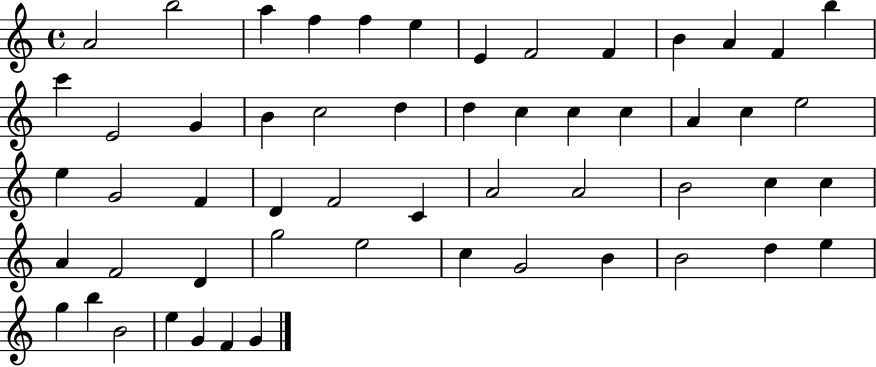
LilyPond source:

{
  \clef treble
  \time 4/4
  \defaultTimeSignature
  \key c \major
  a'2 b''2 | a''4 f''4 f''4 e''4 | e'4 f'2 f'4 | b'4 a'4 f'4 b''4 | \break c'''4 e'2 g'4 | b'4 c''2 d''4 | d''4 c''4 c''4 c''4 | a'4 c''4 e''2 | \break e''4 g'2 f'4 | d'4 f'2 c'4 | a'2 a'2 | b'2 c''4 c''4 | \break a'4 f'2 d'4 | g''2 e''2 | c''4 g'2 b'4 | b'2 d''4 e''4 | \break g''4 b''4 b'2 | e''4 g'4 f'4 g'4 | \bar "|."
}